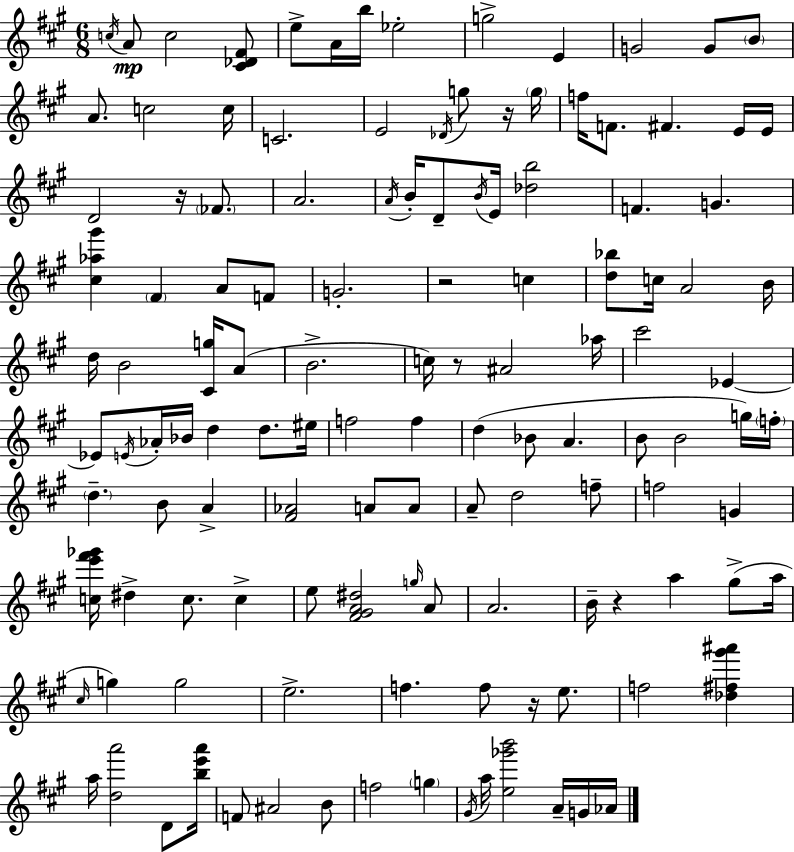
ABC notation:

X:1
T:
M:6/8
L:1/8
K:A
{/=c/2} !mp!A =c4 [^C_DF] | !accent!e A/2 b/2 ._e4 | !accent!=g4 E2 | =G4 =G B |
A3/2 =c4 =c/2 | =C6 | E4 {/_D/2} =g z/2 =g/2 | =f/2 =F3/2 ^F3 E/2 E/2 |
D4 z/2 _F3/2 | A6 | {/A/2} .B/2 !tenuto!D {/B/2} E/2 [_db]4 | =F3 =G3 |
[c_ag']2 F2 =A =F | .=G6 | z4 =c2 | [d_b] =c/2 A4 =B/2 |
d/2 B4 [C=g]/2 (A | !accent!B6 | =c/2) z ^A4 _a/2 | c'4 _E2- |
_E {/=E/2} ._A/2 _B/2 d2 d3/2 ^e/2 | =f4 =f2 | (d2 _B A3 | B B4 =g/2) .=f/2 |
!tenuto!d3 B !accent!A2 | [F_A]4 =A =A | !tenuto!A d4 !tenuto!=f | =f4 =G2 |
[=ce'f'_g']/2 !accent!^d2 =c3/2 !accent!=c2 | e [FGA^d]4 {=g/2} A | A6 | !tenuto!B/2 z2 a2 (!accent!g a/2 |
{c/2} =g2) =g4 | !accent!e6 | =f3 =f z/2 e3/2 | =f4 [_d^fg'^a']2 |
a/2 [da']4 D [be'a']/2 | =F ^A4 B | =f4 =g2 | {/G/2} a/2 [e_g'b']4 !tenuto!A/2 =G/2 _A/2 |]